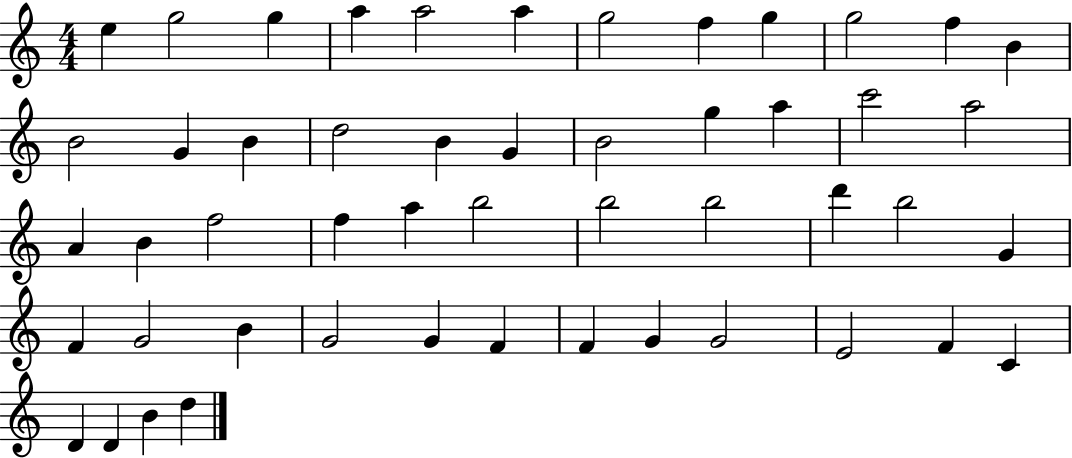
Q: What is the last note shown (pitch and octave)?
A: D5